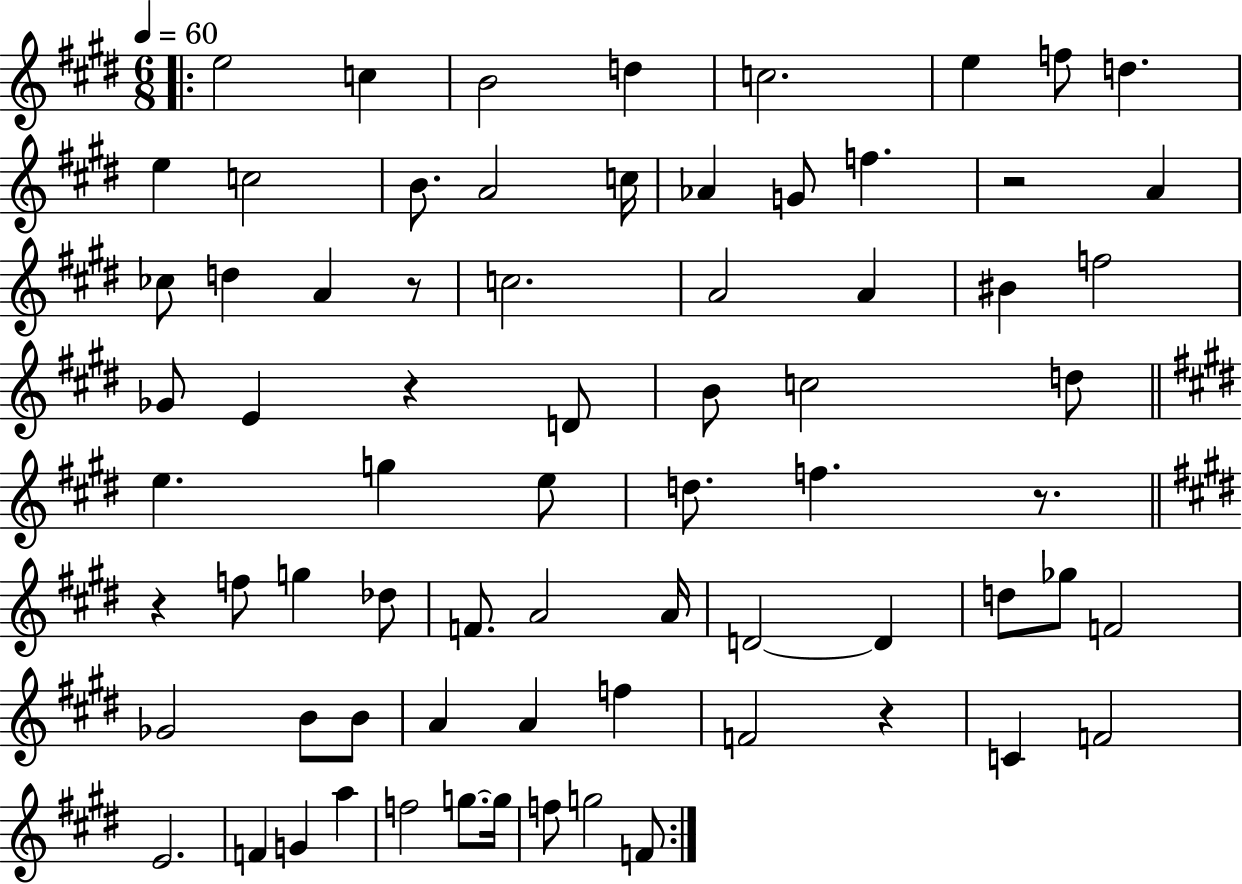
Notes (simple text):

E5/h C5/q B4/h D5/q C5/h. E5/q F5/e D5/q. E5/q C5/h B4/e. A4/h C5/s Ab4/q G4/e F5/q. R/h A4/q Cb5/e D5/q A4/q R/e C5/h. A4/h A4/q B#4/q F5/h Gb4/e E4/q R/q D4/e B4/e C5/h D5/e E5/q. G5/q E5/e D5/e. F5/q. R/e. R/q F5/e G5/q Db5/e F4/e. A4/h A4/s D4/h D4/q D5/e Gb5/e F4/h Gb4/h B4/e B4/e A4/q A4/q F5/q F4/h R/q C4/q F4/h E4/h. F4/q G4/q A5/q F5/h G5/e. G5/s F5/e G5/h F4/e